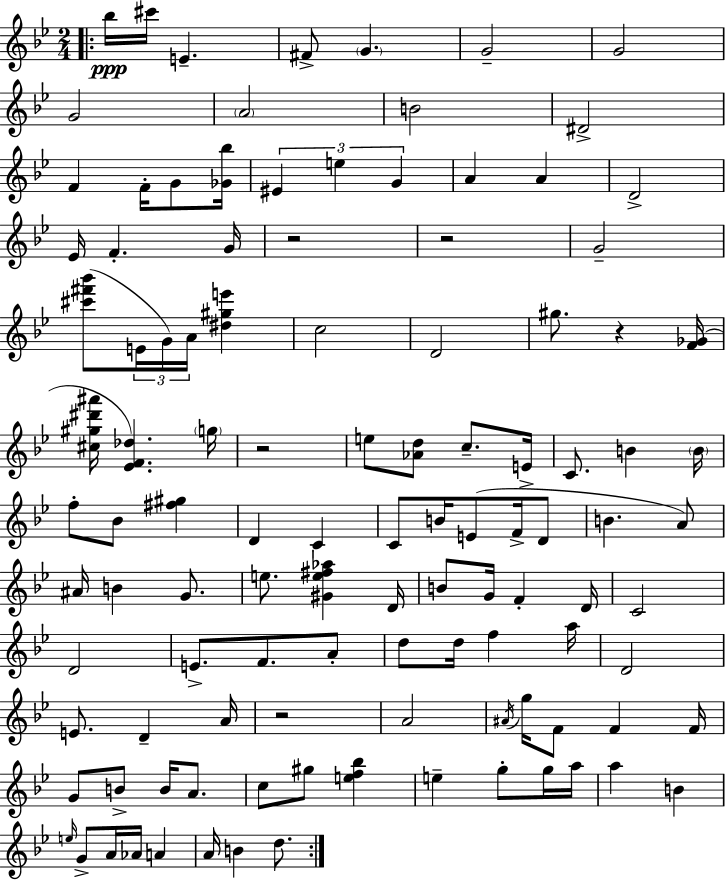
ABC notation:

X:1
T:
M:2/4
L:1/8
K:Gm
|: !ppp!b/2 ^c'/2 !tenuto!=E3 | !accent!^F G3 | !tenuto!G4 | G4 |
G4 | A4 | =B4 | !accent!^D4 |
F2 .F/2 G [_Gb]/2 | (3^E2 =e2 G2 | A2 A2 | !accent!D4 |
E/2 .F3 G/2 | z4 | z4 | !tenuto!G4 |
([^c'^f'b'] (3=E/2 G/2) A/2 [^d^g=e']2 | c4 | D4 | ^g3/2 z2 ([F_G]/2 |
[^c^g^d'^a']/2 [EF_d]3) =g/2 | z4 | =e [_Ad] !tenuto!c3/2 !accent!=E/2 | C3/2 =B2 =B/2 |
.f B [^f^g]2 | D2 C2 | C =B/2 (=E !accent!F/2 D | =B3 A) |
^A/2 =B2 G3/2 | =e3/2 [^G=e^f_a]2 D/2 | =B G/2 .F2 D/2 | C4 |
D4 | !accent!=E3/2 F3/2 .A | d d/2 f2 a/2 | D4 |
=E3/2 !tenuto!D2 A/2 | z4 | A4 | {/^A/2} g/2 F F2 F/2 |
G !accent!=B =B/2 A3/2 | c ^g [=efb]2 | !tenuto!=e2 .g g/2 a/2 | a2 =B2 |
{=e/2} !accent!G A/2 _A/2 =A2 | A/2 =B2 d3/2 :|